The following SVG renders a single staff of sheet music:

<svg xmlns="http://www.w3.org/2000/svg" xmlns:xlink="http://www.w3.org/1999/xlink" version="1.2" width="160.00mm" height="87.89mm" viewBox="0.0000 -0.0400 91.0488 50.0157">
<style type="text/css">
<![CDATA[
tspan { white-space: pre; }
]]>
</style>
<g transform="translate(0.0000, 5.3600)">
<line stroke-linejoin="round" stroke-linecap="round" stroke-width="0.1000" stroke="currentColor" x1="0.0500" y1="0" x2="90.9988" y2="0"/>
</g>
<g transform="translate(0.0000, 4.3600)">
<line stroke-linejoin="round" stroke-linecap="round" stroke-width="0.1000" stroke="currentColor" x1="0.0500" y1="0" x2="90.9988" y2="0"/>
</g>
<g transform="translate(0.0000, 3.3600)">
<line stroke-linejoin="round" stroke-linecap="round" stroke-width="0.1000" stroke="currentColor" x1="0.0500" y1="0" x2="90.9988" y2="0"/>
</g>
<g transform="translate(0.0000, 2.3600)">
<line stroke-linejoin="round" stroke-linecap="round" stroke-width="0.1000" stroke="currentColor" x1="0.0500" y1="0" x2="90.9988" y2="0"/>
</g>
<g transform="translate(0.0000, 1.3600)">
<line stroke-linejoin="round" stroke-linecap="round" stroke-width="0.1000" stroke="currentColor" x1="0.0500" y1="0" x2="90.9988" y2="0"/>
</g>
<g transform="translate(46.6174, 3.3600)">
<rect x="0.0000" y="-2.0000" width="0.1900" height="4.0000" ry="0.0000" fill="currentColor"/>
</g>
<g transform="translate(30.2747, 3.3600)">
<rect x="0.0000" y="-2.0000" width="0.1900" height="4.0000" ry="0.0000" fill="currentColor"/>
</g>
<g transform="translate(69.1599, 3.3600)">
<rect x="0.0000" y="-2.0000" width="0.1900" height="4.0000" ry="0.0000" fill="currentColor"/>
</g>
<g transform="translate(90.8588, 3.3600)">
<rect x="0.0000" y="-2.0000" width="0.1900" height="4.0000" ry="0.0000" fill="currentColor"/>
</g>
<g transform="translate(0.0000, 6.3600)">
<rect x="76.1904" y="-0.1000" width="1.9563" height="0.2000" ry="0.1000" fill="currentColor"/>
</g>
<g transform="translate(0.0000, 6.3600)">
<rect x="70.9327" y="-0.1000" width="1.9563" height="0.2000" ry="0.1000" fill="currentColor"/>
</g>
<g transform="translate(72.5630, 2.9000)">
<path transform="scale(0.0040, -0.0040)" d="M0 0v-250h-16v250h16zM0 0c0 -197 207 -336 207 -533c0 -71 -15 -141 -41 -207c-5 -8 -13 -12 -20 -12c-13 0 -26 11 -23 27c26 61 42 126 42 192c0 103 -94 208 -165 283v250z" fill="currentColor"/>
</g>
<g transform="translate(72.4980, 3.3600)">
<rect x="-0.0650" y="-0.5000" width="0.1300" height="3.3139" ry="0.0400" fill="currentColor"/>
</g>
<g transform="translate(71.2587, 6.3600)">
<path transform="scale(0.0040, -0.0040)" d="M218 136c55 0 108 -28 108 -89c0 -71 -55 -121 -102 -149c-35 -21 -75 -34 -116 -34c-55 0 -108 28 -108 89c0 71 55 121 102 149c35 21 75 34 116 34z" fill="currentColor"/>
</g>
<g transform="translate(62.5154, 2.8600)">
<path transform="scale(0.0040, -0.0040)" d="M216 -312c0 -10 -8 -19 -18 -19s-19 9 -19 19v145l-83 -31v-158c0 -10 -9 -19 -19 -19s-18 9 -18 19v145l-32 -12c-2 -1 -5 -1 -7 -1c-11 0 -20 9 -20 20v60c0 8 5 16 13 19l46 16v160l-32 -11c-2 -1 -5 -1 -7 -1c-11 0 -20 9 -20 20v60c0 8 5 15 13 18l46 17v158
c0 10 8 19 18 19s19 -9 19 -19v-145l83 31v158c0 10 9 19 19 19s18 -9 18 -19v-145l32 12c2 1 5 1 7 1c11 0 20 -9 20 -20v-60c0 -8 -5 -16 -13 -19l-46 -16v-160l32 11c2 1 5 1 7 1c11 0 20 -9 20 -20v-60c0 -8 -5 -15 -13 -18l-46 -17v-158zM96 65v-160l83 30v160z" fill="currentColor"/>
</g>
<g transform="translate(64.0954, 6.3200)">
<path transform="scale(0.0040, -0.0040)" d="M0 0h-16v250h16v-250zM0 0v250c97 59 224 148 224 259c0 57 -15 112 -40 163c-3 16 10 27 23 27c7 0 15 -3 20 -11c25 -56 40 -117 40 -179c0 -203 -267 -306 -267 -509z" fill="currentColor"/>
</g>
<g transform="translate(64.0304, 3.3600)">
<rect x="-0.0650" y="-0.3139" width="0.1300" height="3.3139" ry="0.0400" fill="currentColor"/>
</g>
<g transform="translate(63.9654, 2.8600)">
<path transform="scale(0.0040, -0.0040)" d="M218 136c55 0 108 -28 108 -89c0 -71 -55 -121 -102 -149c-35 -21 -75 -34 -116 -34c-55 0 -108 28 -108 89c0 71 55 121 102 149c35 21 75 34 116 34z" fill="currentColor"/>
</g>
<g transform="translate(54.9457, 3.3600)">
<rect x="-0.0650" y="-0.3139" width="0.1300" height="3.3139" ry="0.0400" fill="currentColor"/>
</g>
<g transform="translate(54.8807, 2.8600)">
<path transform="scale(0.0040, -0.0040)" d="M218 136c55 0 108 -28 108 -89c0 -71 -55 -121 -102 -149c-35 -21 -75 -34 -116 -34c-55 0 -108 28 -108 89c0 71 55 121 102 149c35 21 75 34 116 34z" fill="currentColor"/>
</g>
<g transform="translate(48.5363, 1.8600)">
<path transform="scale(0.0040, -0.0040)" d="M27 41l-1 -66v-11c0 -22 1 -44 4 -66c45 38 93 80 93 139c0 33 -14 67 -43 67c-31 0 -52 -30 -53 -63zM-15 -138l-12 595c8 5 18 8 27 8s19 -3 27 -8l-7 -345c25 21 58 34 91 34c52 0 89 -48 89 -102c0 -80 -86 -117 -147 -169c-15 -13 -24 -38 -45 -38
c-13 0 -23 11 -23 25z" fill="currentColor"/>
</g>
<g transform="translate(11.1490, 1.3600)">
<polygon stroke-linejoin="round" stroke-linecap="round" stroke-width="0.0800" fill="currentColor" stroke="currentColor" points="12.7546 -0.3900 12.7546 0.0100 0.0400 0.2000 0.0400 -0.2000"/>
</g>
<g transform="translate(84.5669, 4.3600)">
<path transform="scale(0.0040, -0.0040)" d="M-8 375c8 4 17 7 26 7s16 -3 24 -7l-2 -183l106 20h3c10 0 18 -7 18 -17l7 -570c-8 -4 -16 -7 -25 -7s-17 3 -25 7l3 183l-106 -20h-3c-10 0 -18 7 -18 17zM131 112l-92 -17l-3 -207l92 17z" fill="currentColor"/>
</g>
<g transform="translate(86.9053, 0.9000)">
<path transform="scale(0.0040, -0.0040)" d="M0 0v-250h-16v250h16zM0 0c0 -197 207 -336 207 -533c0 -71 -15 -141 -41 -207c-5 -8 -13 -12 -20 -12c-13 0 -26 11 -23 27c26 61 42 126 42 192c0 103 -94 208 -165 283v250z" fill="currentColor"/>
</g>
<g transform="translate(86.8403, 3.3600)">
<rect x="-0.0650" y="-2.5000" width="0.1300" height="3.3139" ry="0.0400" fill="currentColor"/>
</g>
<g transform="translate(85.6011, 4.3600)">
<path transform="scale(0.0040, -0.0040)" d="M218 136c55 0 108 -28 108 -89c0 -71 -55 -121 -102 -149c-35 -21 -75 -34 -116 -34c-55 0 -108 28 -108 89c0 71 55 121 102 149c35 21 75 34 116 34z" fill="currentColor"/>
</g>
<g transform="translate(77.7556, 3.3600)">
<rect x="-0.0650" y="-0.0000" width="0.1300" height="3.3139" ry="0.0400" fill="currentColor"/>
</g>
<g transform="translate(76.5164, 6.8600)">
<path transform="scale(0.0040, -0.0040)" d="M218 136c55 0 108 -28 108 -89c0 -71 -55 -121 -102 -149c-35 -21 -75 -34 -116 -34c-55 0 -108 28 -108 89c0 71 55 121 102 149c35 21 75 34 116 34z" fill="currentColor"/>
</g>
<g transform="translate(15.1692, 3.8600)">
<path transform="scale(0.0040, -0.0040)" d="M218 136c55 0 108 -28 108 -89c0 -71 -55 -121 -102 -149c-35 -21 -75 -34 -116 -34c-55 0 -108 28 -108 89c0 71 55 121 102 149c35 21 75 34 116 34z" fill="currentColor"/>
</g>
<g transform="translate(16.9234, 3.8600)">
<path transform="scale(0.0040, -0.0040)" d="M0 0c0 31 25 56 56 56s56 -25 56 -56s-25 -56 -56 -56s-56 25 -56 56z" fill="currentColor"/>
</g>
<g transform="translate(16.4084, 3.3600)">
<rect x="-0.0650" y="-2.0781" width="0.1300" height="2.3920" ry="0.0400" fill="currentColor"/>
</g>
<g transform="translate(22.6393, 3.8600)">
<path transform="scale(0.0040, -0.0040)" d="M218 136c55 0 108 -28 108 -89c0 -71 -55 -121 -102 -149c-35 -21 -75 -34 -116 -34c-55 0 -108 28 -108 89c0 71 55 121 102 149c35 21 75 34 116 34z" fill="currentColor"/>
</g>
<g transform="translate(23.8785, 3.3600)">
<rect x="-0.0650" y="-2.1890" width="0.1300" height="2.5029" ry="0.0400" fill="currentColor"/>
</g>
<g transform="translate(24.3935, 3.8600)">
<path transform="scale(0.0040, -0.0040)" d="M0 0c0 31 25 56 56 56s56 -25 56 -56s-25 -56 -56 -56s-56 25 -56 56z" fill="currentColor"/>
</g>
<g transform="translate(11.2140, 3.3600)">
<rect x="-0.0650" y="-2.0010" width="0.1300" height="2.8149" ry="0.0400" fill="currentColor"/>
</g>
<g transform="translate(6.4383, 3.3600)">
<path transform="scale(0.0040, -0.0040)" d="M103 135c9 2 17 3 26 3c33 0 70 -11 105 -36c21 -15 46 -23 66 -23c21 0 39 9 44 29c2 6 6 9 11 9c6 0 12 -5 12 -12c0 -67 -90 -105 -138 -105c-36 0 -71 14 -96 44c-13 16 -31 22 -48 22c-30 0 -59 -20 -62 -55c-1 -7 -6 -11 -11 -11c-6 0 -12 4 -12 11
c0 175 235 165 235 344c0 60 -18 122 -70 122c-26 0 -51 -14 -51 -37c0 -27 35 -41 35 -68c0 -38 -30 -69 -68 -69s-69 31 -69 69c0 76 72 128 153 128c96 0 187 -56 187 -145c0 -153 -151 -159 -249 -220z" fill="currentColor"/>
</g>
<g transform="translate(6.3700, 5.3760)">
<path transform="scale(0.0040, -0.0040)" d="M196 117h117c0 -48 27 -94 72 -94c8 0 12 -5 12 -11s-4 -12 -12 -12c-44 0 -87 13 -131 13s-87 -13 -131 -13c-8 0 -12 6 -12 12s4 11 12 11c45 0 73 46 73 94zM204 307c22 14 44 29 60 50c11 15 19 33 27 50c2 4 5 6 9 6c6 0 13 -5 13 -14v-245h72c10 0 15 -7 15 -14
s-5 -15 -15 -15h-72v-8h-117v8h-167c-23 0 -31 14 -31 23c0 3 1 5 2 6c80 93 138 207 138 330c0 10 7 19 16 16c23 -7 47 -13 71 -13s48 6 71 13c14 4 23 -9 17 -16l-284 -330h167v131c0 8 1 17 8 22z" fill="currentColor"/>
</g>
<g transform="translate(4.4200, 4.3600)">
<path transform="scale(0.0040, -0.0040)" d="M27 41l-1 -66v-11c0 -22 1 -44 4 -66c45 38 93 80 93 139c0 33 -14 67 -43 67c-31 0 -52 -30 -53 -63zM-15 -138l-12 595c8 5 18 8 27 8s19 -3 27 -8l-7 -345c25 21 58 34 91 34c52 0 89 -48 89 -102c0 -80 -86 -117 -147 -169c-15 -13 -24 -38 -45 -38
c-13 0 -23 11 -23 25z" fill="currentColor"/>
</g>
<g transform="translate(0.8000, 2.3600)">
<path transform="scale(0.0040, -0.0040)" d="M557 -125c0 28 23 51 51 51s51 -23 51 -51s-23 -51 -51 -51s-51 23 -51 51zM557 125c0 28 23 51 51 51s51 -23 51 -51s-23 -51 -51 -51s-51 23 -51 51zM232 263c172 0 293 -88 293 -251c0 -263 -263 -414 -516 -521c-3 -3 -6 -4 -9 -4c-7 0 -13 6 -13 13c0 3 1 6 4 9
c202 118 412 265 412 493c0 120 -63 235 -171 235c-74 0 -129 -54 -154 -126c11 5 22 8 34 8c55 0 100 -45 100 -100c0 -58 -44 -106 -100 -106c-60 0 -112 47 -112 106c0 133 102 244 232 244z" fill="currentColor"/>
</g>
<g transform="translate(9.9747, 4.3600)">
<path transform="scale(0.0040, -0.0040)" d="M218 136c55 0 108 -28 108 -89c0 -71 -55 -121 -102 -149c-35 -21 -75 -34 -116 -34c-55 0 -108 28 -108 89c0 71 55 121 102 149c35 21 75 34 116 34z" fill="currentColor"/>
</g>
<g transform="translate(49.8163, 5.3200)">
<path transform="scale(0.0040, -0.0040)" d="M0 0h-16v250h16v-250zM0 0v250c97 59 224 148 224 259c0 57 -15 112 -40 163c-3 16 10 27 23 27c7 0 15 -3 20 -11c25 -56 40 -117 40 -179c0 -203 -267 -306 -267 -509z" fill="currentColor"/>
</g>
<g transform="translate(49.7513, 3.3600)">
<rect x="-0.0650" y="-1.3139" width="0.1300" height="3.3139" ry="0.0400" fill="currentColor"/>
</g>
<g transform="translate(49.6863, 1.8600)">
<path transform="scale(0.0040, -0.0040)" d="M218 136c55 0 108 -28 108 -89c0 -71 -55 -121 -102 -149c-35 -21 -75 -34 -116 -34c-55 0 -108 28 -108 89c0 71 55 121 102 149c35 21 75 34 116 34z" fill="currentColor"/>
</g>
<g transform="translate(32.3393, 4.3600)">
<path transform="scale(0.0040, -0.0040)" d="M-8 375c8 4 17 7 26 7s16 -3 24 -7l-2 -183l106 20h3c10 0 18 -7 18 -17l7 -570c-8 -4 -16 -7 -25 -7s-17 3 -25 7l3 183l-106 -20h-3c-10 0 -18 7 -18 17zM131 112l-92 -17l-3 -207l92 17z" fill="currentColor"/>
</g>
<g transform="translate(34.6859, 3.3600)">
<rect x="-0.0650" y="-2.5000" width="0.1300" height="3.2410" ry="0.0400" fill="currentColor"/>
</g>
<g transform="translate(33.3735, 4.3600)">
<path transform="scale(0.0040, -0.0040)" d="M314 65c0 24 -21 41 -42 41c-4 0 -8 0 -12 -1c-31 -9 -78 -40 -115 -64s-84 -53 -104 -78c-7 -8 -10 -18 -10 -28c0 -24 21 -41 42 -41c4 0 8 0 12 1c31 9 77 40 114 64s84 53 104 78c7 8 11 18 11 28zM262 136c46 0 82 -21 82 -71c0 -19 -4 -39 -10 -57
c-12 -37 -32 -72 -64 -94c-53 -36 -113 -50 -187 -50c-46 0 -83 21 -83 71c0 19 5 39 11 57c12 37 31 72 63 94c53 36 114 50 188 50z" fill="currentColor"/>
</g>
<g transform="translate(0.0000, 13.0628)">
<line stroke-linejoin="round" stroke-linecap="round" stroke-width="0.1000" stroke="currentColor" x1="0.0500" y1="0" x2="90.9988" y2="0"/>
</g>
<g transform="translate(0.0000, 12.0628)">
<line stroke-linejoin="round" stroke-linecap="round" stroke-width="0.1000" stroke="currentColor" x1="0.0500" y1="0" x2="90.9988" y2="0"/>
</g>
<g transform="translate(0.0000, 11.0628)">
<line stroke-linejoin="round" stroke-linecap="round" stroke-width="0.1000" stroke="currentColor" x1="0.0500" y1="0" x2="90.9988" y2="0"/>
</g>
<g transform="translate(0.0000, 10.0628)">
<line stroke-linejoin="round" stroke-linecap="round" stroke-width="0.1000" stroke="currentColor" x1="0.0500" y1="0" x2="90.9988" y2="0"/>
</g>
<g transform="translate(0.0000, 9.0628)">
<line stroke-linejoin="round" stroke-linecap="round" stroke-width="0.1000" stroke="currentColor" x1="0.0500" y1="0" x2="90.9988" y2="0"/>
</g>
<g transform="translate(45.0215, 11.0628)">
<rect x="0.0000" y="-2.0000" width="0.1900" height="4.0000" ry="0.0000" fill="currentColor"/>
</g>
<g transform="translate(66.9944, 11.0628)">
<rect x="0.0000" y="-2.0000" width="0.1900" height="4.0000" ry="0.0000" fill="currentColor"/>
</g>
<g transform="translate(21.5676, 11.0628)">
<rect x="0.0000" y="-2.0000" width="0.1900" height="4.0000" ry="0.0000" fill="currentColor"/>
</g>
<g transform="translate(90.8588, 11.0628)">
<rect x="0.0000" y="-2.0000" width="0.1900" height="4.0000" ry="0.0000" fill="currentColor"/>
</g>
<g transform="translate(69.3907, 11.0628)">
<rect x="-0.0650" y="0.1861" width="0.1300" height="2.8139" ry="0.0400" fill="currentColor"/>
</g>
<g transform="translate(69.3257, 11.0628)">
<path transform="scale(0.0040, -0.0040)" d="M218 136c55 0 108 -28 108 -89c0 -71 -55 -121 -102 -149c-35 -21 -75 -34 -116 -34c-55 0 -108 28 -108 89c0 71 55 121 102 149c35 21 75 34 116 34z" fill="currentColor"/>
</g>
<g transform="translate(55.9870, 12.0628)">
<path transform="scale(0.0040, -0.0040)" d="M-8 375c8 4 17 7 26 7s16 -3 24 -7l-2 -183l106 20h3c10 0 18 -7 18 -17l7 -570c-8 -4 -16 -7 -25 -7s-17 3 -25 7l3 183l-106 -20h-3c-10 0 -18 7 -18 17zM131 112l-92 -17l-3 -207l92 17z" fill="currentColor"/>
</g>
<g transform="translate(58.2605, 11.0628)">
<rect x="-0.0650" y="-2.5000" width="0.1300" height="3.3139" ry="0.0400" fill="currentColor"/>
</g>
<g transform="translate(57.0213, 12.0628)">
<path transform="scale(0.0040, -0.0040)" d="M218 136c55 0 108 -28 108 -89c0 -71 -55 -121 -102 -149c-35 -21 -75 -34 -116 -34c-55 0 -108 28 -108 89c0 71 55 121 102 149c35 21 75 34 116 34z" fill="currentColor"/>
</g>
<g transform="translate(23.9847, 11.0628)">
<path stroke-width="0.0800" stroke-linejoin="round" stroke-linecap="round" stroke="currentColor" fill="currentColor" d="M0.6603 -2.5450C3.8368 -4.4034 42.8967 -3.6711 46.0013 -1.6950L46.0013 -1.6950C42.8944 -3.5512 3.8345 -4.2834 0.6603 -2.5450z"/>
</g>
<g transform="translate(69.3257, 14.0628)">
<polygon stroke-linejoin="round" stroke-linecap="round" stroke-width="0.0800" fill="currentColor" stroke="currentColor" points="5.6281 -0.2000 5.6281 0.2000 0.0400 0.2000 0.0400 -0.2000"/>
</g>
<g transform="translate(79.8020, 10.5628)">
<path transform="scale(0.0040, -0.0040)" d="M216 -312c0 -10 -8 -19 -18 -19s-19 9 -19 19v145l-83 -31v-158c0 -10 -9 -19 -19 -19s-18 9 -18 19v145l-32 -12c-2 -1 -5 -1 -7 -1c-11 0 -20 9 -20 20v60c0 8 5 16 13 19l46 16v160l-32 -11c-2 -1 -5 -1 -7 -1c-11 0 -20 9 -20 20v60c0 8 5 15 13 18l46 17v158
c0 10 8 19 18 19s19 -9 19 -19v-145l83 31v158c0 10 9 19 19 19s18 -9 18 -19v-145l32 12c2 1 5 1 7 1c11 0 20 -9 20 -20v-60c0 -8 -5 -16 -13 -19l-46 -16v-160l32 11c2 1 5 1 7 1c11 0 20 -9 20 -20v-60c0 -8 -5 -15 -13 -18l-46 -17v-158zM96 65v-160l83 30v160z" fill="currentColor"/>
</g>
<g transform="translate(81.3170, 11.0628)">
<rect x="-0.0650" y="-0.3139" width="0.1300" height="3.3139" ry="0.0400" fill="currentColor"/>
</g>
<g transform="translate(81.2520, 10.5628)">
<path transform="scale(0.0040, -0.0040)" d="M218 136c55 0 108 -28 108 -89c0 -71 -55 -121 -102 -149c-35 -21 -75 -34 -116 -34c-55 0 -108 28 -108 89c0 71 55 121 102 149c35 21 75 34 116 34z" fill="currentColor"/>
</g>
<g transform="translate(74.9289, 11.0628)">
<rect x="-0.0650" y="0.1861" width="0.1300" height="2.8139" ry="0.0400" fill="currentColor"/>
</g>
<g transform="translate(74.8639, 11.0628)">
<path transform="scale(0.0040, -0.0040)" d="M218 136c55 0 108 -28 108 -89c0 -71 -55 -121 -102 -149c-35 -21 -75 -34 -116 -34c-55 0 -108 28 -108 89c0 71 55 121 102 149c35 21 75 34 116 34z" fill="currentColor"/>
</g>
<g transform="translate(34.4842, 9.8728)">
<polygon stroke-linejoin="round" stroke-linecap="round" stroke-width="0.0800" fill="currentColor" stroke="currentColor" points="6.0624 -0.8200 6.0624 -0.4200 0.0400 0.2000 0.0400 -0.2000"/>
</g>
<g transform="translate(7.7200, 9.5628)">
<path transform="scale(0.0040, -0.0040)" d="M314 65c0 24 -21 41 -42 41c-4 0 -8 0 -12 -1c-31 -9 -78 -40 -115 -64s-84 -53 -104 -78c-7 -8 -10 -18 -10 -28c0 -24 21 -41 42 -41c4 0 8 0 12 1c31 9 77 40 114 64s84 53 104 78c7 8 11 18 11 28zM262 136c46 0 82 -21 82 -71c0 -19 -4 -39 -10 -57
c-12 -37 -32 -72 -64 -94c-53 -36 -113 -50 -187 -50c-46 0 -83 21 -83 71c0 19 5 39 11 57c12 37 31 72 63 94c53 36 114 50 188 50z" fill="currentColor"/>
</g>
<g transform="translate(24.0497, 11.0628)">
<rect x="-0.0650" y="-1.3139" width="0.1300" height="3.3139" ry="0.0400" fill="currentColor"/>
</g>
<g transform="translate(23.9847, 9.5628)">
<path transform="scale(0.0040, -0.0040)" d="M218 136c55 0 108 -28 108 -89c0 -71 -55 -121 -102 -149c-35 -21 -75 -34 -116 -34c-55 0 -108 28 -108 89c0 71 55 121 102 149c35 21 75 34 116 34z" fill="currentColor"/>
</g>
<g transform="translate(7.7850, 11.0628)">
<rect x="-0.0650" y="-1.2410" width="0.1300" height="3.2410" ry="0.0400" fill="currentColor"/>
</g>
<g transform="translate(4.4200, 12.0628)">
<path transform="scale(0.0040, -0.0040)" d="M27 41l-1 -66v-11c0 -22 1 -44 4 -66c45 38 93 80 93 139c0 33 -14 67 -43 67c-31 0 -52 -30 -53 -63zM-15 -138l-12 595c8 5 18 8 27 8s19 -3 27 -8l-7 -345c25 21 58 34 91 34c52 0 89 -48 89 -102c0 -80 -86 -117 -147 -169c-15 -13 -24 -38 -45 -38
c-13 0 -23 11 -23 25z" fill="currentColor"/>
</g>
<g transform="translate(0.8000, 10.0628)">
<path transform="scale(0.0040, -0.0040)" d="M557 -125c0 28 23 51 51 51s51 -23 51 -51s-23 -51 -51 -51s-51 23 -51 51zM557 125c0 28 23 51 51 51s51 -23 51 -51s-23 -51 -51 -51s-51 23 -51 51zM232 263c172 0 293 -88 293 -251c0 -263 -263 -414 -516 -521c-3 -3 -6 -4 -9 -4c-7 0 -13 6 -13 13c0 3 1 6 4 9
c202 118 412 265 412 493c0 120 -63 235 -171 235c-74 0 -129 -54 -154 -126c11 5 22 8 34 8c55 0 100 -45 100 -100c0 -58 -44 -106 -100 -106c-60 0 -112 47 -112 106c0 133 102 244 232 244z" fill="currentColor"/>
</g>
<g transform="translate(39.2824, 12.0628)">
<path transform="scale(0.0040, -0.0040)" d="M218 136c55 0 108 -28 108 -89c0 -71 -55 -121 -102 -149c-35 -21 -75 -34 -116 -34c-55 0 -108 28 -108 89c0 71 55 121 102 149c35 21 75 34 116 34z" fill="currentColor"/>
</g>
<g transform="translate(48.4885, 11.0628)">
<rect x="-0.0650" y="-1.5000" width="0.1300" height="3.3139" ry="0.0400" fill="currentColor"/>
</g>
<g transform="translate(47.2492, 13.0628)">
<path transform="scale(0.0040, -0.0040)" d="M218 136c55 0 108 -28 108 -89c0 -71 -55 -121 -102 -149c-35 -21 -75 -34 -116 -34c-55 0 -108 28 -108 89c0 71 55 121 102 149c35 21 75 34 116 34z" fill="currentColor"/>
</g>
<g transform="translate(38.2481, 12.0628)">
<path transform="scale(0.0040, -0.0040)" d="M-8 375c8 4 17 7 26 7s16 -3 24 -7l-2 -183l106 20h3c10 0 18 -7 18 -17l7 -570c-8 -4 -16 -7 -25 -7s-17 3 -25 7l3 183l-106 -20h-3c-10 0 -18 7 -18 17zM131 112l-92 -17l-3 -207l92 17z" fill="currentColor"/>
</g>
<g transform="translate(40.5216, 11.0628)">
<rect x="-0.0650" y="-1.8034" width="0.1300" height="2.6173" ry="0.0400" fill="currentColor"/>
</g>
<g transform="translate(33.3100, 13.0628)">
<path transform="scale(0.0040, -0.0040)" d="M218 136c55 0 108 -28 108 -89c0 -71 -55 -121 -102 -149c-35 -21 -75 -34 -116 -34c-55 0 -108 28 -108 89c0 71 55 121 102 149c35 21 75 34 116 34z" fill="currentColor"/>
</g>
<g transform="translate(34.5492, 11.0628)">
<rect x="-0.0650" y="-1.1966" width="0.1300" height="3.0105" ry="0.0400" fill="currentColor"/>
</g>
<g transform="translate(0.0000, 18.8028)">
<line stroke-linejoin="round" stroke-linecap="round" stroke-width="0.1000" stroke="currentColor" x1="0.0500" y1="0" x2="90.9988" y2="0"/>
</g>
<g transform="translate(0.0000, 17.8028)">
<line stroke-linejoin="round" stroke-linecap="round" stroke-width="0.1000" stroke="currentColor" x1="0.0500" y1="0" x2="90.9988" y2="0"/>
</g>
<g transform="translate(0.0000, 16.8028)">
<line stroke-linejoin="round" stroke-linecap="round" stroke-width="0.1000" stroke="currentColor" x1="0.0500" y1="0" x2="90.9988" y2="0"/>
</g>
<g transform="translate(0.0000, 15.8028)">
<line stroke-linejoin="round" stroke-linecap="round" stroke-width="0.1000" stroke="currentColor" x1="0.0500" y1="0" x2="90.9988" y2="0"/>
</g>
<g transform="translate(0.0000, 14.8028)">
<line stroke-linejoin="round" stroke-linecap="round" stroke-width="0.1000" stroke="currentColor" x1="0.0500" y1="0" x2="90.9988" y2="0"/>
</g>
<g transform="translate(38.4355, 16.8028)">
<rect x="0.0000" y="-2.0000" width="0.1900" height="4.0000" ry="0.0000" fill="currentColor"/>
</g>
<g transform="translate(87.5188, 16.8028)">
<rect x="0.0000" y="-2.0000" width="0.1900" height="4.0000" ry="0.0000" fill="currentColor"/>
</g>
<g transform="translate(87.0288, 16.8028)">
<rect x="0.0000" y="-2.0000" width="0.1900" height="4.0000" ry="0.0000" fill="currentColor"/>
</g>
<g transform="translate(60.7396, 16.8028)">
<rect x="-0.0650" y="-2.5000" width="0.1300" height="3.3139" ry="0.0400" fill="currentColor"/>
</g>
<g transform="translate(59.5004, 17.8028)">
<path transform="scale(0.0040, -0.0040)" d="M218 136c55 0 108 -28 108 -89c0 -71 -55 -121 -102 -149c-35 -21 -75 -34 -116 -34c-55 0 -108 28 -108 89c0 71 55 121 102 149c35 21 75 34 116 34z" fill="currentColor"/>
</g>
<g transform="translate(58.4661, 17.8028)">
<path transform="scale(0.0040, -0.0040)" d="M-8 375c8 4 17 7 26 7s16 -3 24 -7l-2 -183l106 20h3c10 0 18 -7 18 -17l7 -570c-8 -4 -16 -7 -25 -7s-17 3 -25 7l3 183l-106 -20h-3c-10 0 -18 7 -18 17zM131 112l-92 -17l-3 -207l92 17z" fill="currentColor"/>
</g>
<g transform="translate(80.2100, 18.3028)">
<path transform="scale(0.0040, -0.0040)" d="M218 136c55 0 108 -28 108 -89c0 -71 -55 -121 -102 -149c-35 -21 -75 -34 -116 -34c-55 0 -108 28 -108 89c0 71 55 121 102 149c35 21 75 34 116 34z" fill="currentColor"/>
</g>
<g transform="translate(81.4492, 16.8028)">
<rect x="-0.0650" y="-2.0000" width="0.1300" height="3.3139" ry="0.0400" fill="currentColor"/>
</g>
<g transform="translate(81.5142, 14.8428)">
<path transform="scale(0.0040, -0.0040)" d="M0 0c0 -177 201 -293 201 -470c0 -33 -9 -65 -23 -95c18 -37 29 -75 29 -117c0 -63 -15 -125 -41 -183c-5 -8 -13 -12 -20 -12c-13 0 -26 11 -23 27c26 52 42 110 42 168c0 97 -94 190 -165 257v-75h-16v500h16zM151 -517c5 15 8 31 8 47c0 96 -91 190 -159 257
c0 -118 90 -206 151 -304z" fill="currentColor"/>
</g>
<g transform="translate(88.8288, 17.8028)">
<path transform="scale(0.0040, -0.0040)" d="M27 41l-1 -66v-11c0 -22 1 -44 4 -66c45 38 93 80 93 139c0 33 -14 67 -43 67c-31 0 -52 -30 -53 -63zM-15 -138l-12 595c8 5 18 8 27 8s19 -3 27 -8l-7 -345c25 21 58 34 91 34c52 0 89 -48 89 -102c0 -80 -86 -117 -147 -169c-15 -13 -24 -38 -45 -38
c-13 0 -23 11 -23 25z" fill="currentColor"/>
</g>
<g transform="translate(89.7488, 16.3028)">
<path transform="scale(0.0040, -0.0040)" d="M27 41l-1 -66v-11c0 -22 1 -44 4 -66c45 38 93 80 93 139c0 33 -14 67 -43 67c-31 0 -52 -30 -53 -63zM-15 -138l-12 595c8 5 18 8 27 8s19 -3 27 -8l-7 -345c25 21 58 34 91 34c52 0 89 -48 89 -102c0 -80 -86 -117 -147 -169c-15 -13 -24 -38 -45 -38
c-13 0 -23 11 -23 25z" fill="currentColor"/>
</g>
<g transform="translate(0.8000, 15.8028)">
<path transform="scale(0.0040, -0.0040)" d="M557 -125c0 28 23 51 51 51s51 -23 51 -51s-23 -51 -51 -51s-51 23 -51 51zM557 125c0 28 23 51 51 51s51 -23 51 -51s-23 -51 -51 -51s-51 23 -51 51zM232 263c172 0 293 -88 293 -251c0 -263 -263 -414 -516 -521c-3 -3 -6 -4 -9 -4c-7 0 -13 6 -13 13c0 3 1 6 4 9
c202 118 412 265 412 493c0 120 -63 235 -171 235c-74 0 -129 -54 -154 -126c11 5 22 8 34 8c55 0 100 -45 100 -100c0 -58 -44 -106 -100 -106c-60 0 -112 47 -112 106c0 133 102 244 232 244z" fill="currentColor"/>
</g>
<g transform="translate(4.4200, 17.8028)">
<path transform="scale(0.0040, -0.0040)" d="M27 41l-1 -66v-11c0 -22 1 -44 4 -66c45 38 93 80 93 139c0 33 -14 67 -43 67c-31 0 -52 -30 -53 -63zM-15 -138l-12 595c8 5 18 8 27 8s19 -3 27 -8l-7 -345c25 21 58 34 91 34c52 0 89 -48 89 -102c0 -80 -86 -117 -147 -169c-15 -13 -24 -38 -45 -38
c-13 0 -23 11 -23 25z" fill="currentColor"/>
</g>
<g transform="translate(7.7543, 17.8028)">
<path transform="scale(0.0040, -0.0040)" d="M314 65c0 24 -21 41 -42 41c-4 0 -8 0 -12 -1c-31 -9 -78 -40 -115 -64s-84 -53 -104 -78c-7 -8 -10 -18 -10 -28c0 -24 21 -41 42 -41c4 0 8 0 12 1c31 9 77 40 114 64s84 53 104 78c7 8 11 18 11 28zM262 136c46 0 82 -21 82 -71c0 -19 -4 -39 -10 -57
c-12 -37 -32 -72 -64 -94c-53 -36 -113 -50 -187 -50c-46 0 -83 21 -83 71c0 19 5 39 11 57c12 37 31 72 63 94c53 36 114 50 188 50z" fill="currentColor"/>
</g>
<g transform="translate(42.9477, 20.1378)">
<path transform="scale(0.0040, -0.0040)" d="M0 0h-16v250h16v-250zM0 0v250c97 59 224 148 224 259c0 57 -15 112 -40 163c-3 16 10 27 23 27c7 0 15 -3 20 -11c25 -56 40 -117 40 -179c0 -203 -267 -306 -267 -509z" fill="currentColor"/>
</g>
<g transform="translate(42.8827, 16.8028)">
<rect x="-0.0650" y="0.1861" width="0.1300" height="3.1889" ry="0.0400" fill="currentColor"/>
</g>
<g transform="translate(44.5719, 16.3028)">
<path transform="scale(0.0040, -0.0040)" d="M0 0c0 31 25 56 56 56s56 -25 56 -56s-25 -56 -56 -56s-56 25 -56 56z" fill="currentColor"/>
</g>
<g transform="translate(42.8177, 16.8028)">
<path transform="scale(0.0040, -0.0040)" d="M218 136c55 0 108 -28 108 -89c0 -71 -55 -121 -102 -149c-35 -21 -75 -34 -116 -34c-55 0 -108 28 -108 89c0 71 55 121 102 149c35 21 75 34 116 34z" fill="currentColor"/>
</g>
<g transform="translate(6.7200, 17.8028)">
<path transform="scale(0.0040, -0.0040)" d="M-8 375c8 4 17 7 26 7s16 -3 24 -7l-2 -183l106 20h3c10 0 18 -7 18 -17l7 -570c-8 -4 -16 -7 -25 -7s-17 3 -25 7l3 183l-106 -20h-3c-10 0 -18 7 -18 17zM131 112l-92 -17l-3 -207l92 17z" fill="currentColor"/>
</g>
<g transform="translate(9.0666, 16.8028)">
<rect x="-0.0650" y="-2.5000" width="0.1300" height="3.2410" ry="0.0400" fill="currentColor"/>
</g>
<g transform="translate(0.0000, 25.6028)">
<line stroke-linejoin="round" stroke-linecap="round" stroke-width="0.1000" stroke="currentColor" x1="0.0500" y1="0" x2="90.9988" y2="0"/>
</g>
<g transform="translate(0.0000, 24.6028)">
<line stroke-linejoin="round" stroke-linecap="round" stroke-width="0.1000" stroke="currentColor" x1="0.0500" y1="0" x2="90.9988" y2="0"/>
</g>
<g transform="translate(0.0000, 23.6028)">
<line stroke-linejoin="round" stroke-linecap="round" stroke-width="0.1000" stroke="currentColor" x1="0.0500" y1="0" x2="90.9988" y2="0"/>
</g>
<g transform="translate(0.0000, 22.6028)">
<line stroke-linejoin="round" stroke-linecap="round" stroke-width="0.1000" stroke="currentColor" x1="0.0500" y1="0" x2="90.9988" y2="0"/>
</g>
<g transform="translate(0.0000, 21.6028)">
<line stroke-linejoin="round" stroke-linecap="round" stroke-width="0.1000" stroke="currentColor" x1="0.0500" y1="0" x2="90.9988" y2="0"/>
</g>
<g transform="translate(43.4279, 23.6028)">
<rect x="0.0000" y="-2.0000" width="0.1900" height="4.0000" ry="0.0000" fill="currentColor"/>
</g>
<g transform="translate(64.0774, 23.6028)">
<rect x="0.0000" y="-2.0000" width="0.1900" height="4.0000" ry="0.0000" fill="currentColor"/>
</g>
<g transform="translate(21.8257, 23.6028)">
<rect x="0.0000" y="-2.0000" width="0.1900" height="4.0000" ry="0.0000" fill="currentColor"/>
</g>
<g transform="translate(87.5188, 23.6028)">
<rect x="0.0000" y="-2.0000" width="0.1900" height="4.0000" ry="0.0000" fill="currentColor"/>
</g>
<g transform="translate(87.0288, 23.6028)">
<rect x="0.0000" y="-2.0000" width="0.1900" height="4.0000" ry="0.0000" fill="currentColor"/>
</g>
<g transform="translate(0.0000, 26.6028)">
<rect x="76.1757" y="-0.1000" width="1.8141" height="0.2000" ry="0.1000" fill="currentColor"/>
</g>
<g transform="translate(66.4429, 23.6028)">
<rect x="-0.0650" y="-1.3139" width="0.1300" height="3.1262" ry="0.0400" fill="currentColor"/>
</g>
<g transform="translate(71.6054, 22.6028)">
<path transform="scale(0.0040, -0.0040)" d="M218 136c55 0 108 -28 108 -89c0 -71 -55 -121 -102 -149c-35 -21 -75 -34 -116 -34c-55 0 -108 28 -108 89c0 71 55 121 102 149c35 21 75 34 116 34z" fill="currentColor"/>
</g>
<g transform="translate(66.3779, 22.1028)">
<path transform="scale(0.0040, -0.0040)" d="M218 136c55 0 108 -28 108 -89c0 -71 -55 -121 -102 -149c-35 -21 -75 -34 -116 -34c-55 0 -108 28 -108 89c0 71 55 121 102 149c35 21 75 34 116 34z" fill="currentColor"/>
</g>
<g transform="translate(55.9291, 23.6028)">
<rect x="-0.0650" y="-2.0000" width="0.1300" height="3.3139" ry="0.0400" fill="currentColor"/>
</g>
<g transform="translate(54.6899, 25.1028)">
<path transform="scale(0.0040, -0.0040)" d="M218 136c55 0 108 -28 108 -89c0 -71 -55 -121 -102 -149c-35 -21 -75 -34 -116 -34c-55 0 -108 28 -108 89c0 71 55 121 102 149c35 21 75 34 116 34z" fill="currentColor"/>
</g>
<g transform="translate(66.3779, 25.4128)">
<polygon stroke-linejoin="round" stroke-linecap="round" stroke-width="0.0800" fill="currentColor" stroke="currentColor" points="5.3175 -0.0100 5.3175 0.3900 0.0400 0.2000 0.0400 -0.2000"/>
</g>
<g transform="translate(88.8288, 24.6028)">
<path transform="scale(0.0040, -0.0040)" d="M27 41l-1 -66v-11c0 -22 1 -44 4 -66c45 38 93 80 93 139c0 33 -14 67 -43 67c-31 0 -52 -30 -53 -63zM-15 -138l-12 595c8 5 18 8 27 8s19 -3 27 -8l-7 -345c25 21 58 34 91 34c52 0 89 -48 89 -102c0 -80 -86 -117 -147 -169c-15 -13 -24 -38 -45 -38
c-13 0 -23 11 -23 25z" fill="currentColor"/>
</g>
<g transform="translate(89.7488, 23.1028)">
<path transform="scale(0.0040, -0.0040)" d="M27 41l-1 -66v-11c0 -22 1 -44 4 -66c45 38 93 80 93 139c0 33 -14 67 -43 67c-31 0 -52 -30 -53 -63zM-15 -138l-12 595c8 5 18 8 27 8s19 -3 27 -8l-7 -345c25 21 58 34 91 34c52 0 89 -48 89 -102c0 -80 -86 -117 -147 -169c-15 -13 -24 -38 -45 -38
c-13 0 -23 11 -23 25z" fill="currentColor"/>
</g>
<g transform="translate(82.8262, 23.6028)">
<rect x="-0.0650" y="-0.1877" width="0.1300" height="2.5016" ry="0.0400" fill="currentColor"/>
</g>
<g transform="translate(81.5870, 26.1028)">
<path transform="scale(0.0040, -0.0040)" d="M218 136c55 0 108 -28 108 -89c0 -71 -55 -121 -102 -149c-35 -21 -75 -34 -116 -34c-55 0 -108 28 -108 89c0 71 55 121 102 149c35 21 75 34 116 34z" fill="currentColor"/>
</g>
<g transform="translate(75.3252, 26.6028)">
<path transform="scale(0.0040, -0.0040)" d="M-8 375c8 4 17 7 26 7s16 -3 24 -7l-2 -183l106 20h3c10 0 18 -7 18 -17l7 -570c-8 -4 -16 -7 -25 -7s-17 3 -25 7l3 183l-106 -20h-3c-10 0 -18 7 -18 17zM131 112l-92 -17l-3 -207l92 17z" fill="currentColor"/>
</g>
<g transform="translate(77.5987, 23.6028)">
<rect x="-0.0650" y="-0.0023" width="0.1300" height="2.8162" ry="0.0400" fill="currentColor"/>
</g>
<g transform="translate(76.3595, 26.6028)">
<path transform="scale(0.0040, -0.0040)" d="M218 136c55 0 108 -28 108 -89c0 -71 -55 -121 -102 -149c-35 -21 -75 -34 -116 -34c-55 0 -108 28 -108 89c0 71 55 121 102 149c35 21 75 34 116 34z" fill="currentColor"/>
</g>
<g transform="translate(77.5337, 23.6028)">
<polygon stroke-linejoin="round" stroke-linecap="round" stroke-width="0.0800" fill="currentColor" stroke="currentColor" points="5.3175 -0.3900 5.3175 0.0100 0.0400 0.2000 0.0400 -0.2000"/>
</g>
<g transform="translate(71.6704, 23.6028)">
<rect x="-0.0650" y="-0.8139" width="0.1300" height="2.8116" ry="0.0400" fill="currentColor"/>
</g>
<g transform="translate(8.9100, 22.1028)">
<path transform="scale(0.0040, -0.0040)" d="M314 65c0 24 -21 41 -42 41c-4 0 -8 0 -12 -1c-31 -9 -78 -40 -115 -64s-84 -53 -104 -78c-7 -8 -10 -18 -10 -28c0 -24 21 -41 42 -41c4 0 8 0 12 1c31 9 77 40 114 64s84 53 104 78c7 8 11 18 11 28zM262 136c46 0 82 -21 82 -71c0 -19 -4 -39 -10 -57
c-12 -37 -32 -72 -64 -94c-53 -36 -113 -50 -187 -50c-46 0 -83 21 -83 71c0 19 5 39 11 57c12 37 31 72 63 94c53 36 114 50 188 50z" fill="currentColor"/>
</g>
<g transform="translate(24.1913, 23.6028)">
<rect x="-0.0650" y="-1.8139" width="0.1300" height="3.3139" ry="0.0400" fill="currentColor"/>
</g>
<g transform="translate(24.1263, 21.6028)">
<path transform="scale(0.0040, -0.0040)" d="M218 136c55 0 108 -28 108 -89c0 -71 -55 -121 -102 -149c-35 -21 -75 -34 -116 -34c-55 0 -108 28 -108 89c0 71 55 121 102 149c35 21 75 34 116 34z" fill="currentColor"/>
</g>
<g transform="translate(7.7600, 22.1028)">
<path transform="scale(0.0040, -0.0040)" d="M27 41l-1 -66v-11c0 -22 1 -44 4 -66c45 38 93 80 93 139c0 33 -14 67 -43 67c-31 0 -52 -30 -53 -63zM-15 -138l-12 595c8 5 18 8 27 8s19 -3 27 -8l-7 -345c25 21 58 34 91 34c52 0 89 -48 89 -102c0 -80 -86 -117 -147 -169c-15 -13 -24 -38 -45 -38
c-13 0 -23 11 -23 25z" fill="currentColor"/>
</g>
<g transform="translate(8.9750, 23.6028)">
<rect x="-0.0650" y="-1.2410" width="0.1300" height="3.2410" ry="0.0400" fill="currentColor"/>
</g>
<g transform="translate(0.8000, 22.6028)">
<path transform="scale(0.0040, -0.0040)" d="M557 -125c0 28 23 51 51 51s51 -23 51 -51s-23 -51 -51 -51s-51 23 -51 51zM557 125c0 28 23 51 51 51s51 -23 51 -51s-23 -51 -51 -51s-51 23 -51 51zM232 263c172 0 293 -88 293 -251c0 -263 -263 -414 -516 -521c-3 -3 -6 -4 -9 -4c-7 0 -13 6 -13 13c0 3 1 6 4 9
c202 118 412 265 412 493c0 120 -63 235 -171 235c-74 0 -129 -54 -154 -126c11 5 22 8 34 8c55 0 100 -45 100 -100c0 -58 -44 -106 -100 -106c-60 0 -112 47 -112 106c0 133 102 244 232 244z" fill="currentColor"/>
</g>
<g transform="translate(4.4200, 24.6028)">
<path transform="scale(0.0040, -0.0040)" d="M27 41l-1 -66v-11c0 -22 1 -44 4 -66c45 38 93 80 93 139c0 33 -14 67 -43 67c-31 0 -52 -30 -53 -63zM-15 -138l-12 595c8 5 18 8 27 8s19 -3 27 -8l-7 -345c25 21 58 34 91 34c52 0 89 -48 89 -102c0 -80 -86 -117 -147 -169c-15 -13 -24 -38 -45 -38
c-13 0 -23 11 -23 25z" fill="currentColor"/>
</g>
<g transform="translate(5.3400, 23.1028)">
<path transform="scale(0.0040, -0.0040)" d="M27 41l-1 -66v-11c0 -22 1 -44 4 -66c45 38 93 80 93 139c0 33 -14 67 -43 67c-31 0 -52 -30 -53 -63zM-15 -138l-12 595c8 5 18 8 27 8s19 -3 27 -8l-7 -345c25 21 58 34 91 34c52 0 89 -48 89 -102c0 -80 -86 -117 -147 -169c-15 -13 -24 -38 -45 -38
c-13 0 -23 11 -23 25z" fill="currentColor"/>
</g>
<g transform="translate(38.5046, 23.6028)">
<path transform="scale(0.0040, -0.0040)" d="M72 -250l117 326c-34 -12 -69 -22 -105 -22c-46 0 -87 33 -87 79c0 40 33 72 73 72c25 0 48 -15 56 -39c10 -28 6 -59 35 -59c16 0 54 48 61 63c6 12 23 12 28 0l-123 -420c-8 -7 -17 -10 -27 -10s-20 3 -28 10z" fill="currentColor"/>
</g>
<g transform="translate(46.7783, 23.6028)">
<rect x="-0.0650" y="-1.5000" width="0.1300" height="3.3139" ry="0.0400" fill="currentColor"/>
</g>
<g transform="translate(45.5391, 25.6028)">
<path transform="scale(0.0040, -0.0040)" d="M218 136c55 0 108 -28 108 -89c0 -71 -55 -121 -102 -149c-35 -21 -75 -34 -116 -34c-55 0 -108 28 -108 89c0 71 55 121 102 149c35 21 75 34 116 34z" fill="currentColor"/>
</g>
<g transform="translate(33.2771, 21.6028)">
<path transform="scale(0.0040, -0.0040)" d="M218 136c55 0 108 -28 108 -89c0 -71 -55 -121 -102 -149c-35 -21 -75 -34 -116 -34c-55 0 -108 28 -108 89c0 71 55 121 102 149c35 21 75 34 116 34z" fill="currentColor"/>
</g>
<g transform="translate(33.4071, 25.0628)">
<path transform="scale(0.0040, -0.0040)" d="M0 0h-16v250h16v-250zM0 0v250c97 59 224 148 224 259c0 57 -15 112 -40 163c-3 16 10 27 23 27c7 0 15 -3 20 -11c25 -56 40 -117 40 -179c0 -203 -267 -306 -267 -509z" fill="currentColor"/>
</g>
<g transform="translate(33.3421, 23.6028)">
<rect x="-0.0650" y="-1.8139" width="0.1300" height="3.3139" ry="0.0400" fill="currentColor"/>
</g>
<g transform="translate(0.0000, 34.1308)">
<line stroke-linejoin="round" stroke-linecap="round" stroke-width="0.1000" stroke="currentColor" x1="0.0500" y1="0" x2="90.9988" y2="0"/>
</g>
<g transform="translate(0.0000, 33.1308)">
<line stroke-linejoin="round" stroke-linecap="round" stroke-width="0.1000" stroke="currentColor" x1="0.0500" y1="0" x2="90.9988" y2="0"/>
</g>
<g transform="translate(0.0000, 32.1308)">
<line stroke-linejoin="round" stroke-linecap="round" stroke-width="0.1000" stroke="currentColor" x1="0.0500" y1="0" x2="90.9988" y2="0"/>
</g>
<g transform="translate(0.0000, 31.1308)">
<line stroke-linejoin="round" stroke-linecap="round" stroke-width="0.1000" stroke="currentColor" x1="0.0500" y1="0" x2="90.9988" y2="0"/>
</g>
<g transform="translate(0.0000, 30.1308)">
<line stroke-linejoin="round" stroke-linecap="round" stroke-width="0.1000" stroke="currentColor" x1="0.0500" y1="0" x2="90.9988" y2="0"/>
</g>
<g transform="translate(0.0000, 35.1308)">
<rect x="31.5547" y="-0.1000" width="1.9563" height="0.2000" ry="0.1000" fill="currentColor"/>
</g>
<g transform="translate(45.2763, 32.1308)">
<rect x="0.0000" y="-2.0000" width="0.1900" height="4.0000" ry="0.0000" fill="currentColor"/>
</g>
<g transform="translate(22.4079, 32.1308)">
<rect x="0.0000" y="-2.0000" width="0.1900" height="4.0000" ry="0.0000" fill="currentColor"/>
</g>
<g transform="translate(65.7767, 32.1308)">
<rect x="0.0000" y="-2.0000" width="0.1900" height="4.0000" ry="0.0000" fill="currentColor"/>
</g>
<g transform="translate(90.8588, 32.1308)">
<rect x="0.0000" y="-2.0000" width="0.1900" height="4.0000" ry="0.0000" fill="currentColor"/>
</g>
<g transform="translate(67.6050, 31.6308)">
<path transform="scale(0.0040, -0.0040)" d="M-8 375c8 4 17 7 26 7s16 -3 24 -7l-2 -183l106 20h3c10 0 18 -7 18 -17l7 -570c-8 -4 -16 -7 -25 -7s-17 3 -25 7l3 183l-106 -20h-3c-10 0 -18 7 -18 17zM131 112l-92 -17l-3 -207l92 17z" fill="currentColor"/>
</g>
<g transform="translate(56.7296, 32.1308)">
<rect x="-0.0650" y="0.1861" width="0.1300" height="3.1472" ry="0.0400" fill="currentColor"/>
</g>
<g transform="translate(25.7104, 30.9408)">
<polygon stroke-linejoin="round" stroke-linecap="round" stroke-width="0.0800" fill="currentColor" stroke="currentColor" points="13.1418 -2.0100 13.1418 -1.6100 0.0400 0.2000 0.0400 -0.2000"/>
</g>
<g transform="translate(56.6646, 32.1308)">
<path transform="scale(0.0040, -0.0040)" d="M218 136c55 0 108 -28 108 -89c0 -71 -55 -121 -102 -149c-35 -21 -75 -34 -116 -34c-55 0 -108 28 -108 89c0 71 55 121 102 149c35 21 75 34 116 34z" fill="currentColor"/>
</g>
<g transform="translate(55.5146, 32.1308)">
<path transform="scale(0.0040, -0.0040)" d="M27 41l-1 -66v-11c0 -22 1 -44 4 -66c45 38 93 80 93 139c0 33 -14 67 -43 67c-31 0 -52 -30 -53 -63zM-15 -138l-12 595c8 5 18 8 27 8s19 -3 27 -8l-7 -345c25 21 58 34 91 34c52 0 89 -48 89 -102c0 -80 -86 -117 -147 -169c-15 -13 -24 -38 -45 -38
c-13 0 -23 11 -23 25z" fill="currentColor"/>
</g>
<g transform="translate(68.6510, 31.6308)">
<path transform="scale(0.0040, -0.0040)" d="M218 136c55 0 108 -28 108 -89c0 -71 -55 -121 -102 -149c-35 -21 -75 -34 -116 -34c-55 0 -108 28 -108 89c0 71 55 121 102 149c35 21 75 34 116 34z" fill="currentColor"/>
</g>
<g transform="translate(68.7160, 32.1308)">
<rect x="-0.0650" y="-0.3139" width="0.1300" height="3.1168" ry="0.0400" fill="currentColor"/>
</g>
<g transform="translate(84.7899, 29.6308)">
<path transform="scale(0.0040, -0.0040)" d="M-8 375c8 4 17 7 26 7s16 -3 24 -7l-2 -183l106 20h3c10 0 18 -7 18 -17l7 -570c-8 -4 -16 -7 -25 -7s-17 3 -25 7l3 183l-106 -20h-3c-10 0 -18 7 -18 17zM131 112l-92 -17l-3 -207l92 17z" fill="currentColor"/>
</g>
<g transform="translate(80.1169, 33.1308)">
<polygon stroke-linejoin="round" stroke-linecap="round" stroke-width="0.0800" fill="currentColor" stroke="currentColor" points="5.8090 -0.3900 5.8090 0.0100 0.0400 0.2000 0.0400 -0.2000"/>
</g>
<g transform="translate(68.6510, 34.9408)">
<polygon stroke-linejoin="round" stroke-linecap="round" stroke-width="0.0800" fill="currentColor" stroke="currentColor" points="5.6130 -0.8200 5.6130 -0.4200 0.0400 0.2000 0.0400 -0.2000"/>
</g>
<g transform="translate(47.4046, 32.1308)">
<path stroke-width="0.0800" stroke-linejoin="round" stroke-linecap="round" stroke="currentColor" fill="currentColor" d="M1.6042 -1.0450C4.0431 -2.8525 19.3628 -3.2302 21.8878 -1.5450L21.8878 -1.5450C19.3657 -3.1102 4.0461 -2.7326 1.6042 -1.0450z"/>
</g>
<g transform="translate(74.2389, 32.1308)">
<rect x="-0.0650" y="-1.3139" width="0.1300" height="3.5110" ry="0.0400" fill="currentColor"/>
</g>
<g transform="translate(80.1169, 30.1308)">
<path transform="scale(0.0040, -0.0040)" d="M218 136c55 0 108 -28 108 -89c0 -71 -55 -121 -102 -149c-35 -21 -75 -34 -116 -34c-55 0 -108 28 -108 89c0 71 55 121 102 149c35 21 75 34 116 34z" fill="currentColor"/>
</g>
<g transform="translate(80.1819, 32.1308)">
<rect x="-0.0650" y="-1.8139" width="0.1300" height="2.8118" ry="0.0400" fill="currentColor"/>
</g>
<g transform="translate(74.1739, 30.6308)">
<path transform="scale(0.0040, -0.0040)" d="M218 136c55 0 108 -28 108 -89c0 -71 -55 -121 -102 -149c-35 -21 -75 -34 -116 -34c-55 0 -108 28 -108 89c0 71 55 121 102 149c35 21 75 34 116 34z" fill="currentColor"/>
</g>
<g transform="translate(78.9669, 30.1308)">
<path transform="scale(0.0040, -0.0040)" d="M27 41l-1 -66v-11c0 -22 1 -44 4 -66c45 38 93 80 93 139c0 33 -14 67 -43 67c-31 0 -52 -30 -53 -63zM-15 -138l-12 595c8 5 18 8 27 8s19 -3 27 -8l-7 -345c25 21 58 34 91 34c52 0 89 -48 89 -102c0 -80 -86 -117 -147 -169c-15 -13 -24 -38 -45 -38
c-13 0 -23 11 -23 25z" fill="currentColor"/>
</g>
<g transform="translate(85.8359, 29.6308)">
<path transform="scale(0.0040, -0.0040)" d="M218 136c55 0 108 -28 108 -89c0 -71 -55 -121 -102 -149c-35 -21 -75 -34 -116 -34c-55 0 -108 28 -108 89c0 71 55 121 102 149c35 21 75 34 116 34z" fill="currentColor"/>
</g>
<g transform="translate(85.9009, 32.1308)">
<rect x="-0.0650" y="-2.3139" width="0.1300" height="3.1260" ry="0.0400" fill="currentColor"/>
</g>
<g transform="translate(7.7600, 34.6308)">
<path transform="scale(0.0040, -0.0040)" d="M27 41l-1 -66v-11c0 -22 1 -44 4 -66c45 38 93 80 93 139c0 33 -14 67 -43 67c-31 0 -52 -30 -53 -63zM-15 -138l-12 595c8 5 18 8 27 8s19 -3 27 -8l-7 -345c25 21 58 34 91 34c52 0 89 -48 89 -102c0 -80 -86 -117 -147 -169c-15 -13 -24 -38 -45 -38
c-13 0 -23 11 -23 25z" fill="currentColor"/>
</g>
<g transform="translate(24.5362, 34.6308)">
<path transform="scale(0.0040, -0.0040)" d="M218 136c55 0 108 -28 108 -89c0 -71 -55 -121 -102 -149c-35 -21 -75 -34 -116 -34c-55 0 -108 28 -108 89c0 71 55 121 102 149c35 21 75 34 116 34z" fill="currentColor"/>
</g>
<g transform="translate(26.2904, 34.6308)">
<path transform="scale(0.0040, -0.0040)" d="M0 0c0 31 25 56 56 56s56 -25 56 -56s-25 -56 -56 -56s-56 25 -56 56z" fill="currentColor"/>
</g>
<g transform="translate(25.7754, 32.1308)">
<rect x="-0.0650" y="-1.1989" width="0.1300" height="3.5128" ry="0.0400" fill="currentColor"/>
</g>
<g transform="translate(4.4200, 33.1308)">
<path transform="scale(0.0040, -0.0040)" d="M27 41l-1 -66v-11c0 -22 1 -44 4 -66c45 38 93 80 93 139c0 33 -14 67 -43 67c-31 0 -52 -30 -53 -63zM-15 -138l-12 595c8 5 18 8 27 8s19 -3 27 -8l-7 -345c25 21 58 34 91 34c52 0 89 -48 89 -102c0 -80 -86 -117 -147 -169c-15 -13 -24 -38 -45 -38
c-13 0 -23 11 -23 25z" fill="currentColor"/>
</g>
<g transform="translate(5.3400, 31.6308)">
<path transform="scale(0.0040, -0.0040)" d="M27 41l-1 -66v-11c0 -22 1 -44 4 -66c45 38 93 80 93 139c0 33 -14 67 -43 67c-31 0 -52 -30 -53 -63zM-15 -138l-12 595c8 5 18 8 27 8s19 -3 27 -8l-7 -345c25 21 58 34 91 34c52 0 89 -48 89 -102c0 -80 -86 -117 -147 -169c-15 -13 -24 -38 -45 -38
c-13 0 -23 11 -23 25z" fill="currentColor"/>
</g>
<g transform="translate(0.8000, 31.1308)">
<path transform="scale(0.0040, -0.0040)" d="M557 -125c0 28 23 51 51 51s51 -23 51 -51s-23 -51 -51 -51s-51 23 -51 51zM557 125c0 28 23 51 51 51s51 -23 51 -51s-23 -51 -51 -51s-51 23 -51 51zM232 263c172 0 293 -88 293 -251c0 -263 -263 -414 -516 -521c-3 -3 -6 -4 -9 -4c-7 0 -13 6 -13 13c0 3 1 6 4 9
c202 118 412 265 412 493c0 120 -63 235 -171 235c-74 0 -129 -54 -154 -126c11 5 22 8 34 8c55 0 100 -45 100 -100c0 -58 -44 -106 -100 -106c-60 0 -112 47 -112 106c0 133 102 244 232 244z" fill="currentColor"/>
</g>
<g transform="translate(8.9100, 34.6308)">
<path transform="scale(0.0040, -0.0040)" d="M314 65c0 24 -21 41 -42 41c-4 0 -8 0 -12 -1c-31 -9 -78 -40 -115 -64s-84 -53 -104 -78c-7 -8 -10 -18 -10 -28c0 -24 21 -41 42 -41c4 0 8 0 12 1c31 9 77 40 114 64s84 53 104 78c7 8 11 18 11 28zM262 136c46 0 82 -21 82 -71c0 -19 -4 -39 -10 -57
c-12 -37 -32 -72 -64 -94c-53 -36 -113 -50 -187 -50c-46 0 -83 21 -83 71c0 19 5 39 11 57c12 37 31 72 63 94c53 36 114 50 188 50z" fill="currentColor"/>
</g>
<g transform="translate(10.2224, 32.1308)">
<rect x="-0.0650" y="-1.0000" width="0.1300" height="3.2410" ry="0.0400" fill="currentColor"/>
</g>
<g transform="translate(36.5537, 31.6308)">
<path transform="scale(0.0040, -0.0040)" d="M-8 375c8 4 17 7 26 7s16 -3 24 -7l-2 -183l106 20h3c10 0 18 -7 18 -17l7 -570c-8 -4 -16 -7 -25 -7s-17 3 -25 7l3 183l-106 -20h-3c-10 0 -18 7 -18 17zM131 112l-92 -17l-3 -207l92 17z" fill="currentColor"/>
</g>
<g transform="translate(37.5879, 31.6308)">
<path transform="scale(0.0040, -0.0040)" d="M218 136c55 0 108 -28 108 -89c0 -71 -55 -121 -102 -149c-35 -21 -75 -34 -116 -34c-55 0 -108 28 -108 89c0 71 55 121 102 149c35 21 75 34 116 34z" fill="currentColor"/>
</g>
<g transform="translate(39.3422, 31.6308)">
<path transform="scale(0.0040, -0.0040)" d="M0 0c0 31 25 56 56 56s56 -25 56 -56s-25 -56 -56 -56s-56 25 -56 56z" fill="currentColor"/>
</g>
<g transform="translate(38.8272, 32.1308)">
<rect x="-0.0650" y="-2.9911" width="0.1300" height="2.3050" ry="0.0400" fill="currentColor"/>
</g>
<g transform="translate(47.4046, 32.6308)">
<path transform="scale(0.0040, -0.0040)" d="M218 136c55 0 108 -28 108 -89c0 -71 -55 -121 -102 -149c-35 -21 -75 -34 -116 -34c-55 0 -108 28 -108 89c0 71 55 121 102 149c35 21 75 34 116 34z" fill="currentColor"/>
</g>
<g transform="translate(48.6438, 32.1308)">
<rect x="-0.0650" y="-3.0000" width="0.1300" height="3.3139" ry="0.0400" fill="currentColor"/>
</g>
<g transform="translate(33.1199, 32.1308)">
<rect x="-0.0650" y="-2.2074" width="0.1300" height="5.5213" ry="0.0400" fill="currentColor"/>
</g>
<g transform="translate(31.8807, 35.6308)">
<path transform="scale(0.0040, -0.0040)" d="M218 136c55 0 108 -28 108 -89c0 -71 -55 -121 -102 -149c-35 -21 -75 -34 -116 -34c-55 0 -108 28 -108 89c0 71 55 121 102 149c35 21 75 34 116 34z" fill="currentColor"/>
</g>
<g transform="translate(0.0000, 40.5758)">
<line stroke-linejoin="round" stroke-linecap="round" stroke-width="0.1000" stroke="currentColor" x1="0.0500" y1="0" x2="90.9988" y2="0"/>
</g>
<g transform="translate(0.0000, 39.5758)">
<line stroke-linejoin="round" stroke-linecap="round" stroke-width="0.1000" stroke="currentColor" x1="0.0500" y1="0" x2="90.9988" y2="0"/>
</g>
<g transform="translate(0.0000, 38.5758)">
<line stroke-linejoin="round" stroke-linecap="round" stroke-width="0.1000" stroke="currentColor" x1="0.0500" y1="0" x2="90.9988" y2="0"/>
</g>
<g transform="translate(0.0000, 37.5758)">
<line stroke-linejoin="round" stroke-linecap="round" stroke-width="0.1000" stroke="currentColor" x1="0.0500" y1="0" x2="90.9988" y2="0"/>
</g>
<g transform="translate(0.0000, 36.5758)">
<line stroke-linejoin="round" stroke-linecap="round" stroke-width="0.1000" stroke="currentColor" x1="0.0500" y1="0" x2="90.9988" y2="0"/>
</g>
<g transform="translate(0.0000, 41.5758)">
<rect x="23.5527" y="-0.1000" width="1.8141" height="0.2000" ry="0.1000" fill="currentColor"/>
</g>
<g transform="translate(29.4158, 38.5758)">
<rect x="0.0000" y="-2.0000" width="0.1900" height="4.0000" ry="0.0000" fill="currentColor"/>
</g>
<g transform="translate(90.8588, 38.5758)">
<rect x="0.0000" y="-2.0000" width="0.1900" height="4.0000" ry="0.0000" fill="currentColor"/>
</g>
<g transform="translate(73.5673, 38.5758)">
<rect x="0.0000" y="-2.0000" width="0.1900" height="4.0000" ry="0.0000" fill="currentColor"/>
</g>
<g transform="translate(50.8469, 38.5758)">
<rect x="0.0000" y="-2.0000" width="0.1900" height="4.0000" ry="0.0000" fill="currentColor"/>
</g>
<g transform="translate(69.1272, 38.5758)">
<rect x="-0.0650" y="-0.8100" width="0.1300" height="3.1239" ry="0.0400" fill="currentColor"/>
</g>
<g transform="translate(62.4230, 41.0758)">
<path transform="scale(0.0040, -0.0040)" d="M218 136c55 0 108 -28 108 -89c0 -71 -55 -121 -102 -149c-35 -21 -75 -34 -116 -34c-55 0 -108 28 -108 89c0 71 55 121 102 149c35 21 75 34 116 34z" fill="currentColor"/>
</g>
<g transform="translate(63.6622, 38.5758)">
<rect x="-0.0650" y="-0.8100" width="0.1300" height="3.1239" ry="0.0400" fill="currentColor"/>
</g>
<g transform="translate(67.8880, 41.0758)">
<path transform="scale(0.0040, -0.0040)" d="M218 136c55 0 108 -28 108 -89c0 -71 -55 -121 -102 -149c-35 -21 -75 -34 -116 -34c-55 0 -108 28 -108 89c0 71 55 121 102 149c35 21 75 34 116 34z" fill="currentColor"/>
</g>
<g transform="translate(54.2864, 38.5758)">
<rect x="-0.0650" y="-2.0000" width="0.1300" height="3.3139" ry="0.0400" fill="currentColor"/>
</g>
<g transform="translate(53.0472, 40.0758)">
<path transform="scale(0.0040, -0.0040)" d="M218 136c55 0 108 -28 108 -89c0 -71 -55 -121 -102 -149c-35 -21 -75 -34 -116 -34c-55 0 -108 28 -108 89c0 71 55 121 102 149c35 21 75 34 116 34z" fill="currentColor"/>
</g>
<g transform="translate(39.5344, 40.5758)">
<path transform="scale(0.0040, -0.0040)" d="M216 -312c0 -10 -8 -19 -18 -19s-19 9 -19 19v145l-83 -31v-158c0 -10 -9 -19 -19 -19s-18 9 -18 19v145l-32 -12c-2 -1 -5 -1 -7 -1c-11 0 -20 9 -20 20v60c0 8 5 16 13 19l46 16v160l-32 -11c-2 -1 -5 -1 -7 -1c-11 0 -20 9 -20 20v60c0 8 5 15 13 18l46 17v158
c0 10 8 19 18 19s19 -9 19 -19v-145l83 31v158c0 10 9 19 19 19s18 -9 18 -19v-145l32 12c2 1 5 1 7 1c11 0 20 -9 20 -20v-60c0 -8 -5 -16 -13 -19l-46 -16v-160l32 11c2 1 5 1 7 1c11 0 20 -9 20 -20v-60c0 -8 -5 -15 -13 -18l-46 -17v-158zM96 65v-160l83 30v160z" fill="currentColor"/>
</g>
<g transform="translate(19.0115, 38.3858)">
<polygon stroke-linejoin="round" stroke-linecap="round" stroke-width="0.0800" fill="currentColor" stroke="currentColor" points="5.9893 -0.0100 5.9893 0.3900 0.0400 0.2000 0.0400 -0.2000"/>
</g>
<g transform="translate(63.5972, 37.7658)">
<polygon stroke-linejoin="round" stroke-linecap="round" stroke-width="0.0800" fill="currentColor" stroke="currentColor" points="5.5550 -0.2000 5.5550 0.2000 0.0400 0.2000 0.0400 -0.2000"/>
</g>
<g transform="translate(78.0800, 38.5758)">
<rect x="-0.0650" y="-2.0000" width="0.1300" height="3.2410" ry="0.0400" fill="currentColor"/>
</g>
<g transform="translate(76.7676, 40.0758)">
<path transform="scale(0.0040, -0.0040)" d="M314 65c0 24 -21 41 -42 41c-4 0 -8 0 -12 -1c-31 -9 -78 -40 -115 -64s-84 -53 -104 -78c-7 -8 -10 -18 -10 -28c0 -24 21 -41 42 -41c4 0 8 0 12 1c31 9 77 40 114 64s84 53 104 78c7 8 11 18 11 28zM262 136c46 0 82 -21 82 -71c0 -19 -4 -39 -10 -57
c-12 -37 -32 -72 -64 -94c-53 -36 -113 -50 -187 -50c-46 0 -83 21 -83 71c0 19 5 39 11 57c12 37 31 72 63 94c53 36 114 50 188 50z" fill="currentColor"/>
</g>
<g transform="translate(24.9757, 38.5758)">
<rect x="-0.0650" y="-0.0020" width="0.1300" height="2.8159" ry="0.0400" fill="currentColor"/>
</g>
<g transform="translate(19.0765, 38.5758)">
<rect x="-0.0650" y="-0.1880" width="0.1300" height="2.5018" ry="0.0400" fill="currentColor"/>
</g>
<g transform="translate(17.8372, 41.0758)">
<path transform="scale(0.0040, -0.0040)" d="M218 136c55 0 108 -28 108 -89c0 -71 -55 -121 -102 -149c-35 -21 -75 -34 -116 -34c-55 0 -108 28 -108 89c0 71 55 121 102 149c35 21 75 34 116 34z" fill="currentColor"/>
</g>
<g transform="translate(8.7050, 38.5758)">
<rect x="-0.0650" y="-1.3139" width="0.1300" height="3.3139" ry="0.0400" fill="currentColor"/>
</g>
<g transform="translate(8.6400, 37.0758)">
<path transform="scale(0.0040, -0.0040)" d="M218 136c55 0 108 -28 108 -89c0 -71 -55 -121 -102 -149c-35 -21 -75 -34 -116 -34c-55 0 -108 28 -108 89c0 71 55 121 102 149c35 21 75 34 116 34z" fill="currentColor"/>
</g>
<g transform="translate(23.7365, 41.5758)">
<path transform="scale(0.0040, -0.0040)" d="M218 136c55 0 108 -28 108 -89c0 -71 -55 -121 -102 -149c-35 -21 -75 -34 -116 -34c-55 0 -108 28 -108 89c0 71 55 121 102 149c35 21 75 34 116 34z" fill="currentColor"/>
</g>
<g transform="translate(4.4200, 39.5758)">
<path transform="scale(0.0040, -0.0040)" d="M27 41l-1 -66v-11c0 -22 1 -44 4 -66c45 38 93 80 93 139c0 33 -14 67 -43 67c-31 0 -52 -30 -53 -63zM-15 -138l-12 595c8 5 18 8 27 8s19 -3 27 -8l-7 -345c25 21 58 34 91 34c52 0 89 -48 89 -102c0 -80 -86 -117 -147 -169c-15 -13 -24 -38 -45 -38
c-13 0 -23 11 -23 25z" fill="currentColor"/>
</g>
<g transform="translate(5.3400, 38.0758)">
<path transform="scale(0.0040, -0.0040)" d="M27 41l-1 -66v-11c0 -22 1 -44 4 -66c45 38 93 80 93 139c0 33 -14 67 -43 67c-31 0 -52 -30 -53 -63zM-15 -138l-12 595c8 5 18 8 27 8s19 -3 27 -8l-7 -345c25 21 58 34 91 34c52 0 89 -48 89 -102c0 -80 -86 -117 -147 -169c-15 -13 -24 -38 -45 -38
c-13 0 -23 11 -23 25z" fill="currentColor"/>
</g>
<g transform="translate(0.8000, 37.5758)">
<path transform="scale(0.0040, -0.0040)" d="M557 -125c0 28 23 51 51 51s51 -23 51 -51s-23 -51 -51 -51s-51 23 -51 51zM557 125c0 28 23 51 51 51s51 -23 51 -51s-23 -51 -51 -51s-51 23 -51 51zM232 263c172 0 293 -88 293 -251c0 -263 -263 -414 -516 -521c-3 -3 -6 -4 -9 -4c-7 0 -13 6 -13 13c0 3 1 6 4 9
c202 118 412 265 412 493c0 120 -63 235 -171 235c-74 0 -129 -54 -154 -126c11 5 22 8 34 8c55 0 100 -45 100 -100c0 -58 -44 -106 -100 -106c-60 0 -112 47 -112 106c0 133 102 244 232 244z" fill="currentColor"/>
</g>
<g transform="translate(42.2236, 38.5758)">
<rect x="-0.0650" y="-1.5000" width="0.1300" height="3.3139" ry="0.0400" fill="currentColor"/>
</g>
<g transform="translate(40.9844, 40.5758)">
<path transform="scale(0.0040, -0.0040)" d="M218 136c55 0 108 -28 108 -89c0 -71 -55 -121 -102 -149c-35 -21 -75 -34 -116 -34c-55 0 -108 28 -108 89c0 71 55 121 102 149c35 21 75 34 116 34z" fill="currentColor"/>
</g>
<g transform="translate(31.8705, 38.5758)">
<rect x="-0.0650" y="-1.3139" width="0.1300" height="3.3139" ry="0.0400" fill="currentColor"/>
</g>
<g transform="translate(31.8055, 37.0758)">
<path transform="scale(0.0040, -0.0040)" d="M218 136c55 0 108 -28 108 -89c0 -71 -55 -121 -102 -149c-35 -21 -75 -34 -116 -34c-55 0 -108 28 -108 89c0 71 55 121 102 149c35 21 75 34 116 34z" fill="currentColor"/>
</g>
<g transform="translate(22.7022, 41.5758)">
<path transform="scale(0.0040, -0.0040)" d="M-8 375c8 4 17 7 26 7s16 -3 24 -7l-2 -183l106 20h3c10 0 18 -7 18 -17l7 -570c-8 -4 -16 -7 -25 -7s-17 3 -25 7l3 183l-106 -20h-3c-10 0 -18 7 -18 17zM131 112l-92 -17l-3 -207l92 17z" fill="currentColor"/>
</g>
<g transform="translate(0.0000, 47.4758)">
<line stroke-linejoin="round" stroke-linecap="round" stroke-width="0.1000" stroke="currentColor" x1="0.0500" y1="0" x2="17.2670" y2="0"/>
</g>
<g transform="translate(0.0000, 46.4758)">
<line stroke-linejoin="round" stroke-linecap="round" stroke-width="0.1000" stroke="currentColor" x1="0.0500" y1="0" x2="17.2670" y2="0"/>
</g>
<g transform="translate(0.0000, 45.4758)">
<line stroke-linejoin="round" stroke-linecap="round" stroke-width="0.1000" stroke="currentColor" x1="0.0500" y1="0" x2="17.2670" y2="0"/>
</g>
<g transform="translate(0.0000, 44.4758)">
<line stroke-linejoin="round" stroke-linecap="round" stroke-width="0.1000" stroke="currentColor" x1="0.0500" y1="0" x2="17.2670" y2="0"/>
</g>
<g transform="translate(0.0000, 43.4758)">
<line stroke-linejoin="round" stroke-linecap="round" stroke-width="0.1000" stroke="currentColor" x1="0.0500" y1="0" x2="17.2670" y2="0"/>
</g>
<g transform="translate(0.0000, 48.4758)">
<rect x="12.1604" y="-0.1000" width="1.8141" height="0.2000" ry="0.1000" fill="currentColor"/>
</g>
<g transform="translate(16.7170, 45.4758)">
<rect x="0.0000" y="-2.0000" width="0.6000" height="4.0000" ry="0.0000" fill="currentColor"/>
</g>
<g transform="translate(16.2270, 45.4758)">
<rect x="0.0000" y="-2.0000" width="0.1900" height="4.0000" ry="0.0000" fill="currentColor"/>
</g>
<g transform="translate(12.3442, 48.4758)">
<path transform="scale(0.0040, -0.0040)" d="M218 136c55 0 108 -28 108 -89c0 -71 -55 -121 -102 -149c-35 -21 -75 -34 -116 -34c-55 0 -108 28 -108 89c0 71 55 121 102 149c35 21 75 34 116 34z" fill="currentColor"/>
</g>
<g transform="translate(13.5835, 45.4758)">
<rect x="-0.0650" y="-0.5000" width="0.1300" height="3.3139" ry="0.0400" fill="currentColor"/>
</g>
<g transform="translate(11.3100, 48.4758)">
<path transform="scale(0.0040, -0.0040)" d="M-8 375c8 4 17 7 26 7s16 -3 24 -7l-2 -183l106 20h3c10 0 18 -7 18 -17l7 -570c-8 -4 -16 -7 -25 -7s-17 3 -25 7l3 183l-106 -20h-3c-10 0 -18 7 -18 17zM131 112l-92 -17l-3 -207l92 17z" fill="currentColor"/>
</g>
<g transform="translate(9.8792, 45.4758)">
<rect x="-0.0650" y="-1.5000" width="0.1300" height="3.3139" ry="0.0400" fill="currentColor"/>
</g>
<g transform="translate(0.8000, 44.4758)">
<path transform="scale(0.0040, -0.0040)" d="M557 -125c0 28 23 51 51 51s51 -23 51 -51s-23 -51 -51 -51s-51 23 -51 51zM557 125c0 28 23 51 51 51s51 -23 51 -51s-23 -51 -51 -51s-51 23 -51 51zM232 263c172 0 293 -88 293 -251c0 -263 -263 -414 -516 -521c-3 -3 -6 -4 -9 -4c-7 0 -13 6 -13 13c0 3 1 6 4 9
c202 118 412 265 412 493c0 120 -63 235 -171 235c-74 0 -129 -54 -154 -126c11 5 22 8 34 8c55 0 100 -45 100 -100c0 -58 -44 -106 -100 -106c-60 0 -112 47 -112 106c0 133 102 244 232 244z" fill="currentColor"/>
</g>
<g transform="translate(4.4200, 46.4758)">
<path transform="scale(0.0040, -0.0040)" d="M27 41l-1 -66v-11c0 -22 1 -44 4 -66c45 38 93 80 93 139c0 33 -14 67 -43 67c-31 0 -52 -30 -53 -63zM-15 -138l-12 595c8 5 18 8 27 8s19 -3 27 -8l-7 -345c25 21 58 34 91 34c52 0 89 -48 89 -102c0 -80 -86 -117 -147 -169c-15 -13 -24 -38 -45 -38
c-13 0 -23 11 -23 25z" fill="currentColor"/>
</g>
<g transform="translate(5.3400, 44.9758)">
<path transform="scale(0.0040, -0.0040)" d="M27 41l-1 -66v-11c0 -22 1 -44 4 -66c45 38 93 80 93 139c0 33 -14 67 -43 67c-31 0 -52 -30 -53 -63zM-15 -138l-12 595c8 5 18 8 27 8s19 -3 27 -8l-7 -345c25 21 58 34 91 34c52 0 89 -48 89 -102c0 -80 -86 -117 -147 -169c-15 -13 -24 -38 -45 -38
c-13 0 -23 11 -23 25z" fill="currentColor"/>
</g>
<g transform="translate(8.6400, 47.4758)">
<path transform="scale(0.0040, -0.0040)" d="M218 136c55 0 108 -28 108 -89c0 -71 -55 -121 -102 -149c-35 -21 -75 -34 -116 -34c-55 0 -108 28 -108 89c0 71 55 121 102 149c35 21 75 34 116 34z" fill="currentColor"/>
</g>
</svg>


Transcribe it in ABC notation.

X:1
T:
M:2/4
L:1/8
K:F clef=bass
B,, C,3/2 C,3/2 | =B,,4 | _G, E,2 ^E, | E,, D,,2 =B,, |
G,4 | (G,2 G,, =B,, | G,,2 =B,,2 | D,) D, ^E,2 |
=B,,4 | D,3/2 =B,,2 A,,/2 ||
K:Bb clef=bass
_G,4 | A,2 A, z | G,,2 A,,2 | G, F, =E,, F,, ||
K:Bb clef=bass
_F,,4 | F,,3/2 D,, =E,3/2 | (C,2 _D,2 | =E,) G, _A, =B, |
G,2 F,, =E,, | G,2 ^G,,2 | A,,2 F,, F,, | A,,4 |
G,,2 =E,,2 |]